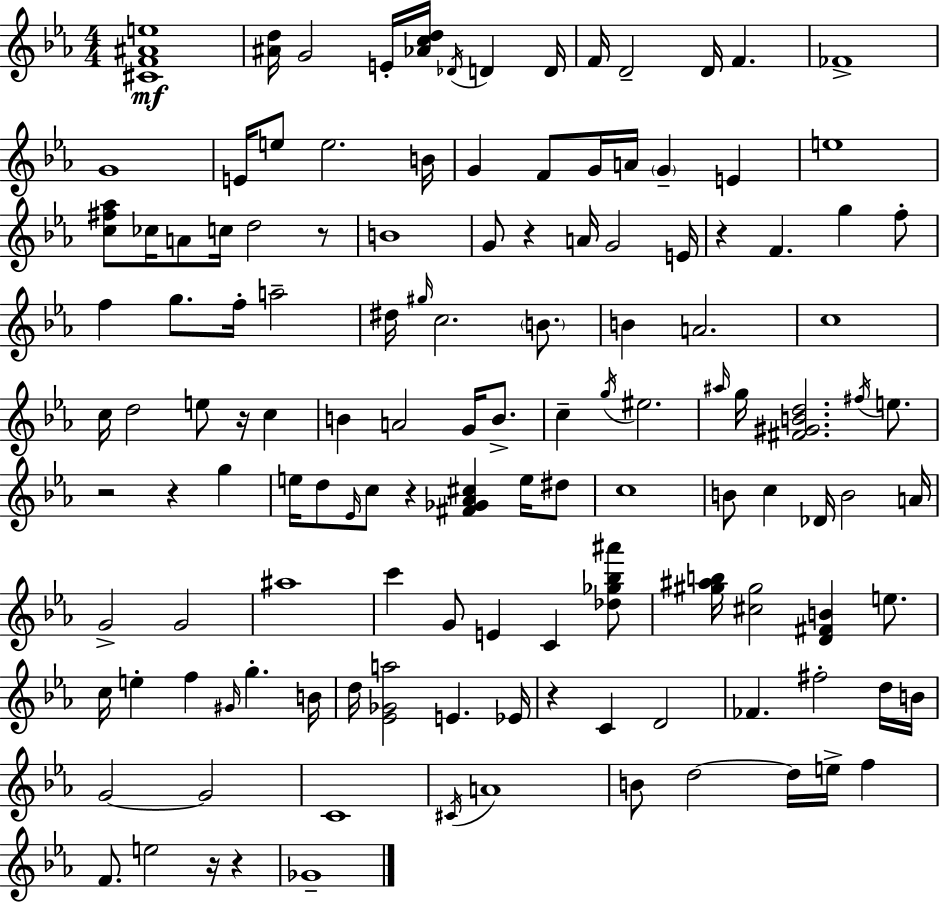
{
  \clef treble
  \numericTimeSignature
  \time 4/4
  \key ees \major
  <cis' f' ais' e''>1\mf | <ais' d''>16 g'2 e'16-. <aes' c'' d''>16 \acciaccatura { des'16 } d'4 d'16 | f'16 d'2-- d'16 f'4. | fes'1-> | \break g'1 | e'16 e''8 e''2. b'16 | g'4 f'8 g'16 a'16 \parenthesize g'4-- e'4 | e''1 | \break <c'' fis'' aes''>8 ces''16 a'8 c''16 d''2 r8 | b'1 | g'8 r4 a'16 g'2 e'16 | r4 f'4. g''4 f''8-. | \break f''4 g''8. f''16-. a''2-- | dis''16 \grace { gis''16 } c''2. \parenthesize b'8. | b'4 a'2. | c''1 | \break c''16 d''2 e''8 r16 c''4 | b'4 a'2 g'16 b'8.-> | c''4-- \acciaccatura { g''16 } eis''2. | \grace { ais''16 } g''16 <fis' gis' b' d''>2. \acciaccatura { fis''16 } e''8. | \break r2 r4 g''4 | e''16 d''8 \grace { ees'16 } c''8 r4 <fis' ges' aes' cis''>4 e''16 dis''8 | c''1 | b'8 c''4 des'16 b'2 a'16 | \break g'2-> g'2 | ais''1 | c'''4 g'8 e'4 c'4 <des'' ges'' bes'' ais'''>8 | <gis'' ais'' b''>16 <cis'' gis''>2 <d' fis' b'>4 e''8. | \break c''16 e''4-. f''4 \grace { gis'16 } g''4.-. b'16 | d''16 <ees' ges' a''>2 e'4. ees'16 | r4 c'4 d'2 | fes'4. fis''2-. d''16 b'16 | \break g'2~ g'2 | c'1 | \acciaccatura { cis'16 } a'1 | b'8 d''2~ d''16 e''16-> f''4 | \break f'8. e''2 r16 r4 | ges'1-- | \bar "|."
}